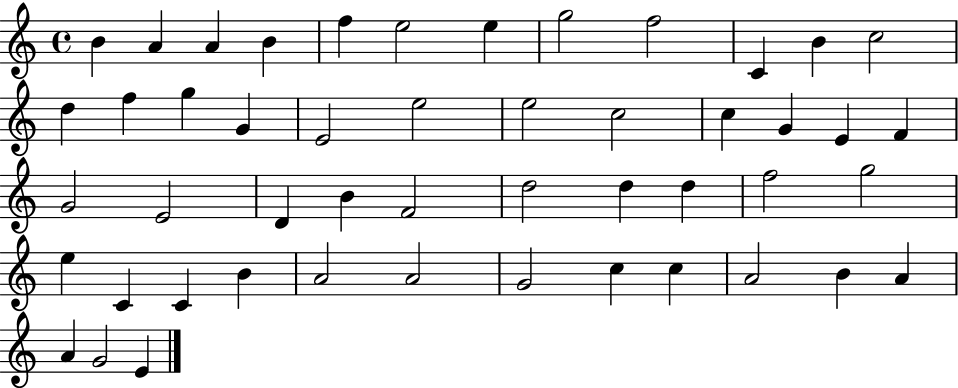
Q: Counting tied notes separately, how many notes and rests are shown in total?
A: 49